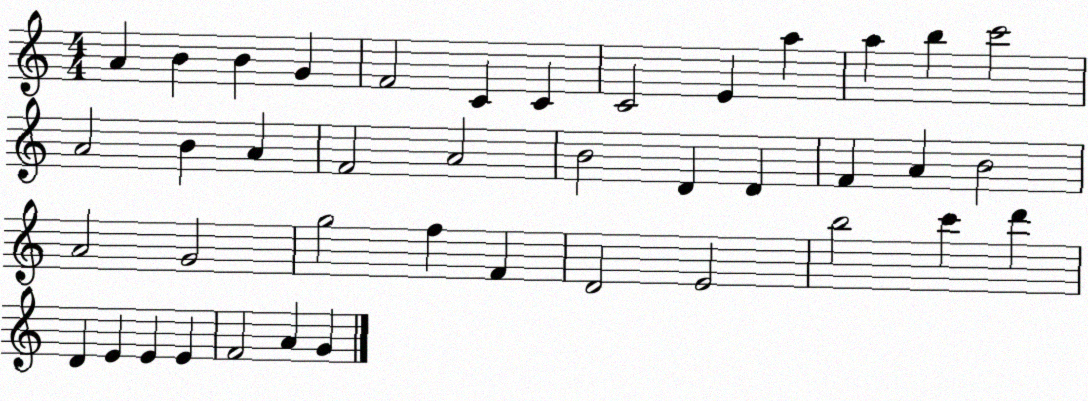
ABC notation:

X:1
T:
M:4/4
L:1/8
K:C
A2 B2 B2 G2 | F4 C2 C2 | C4 E2 a2 | a2 b2 c'4 |
A4 B2 A2 | F4 A4 | B4 D2 D2 | F2 A2 B4 |
A4 G4 | g4 f2 F2 | D4 E4 | b4 c'2 d'2 |
D2 E2 E2 E2 | F4 A2 G2 |]